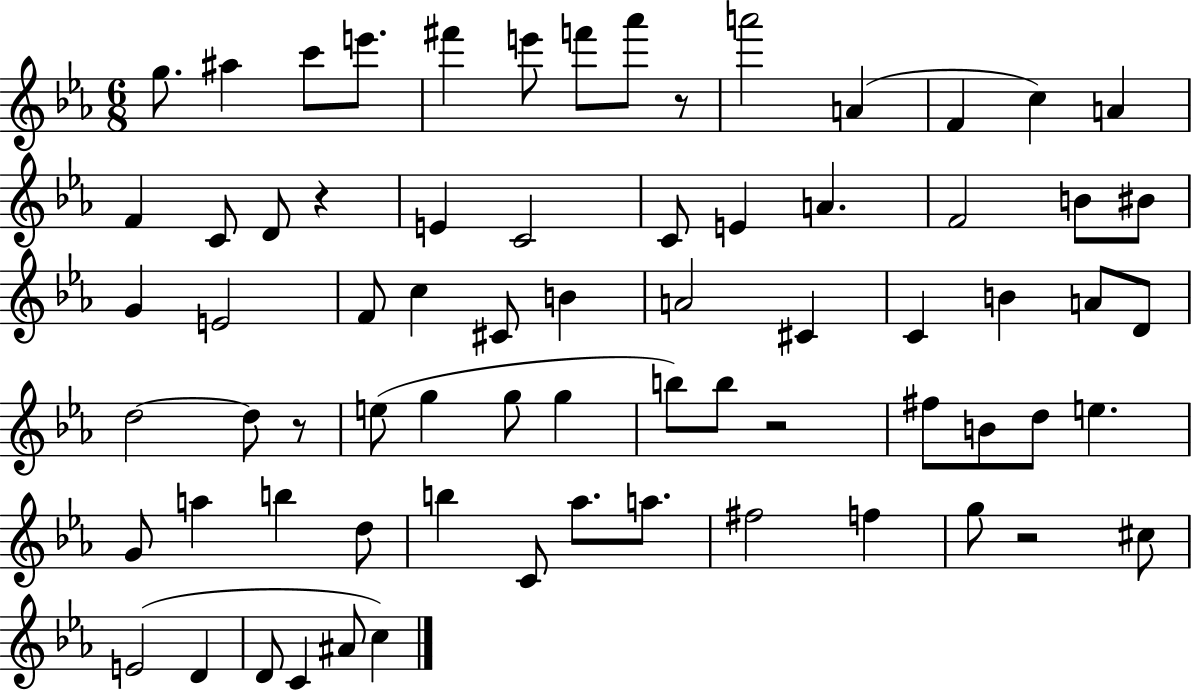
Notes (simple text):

G5/e. A#5/q C6/e E6/e. F#6/q E6/e F6/e Ab6/e R/e A6/h A4/q F4/q C5/q A4/q F4/q C4/e D4/e R/q E4/q C4/h C4/e E4/q A4/q. F4/h B4/e B#4/e G4/q E4/h F4/e C5/q C#4/e B4/q A4/h C#4/q C4/q B4/q A4/e D4/e D5/h D5/e R/e E5/e G5/q G5/e G5/q B5/e B5/e R/h F#5/e B4/e D5/e E5/q. G4/e A5/q B5/q D5/e B5/q C4/e Ab5/e. A5/e. F#5/h F5/q G5/e R/h C#5/e E4/h D4/q D4/e C4/q A#4/e C5/q